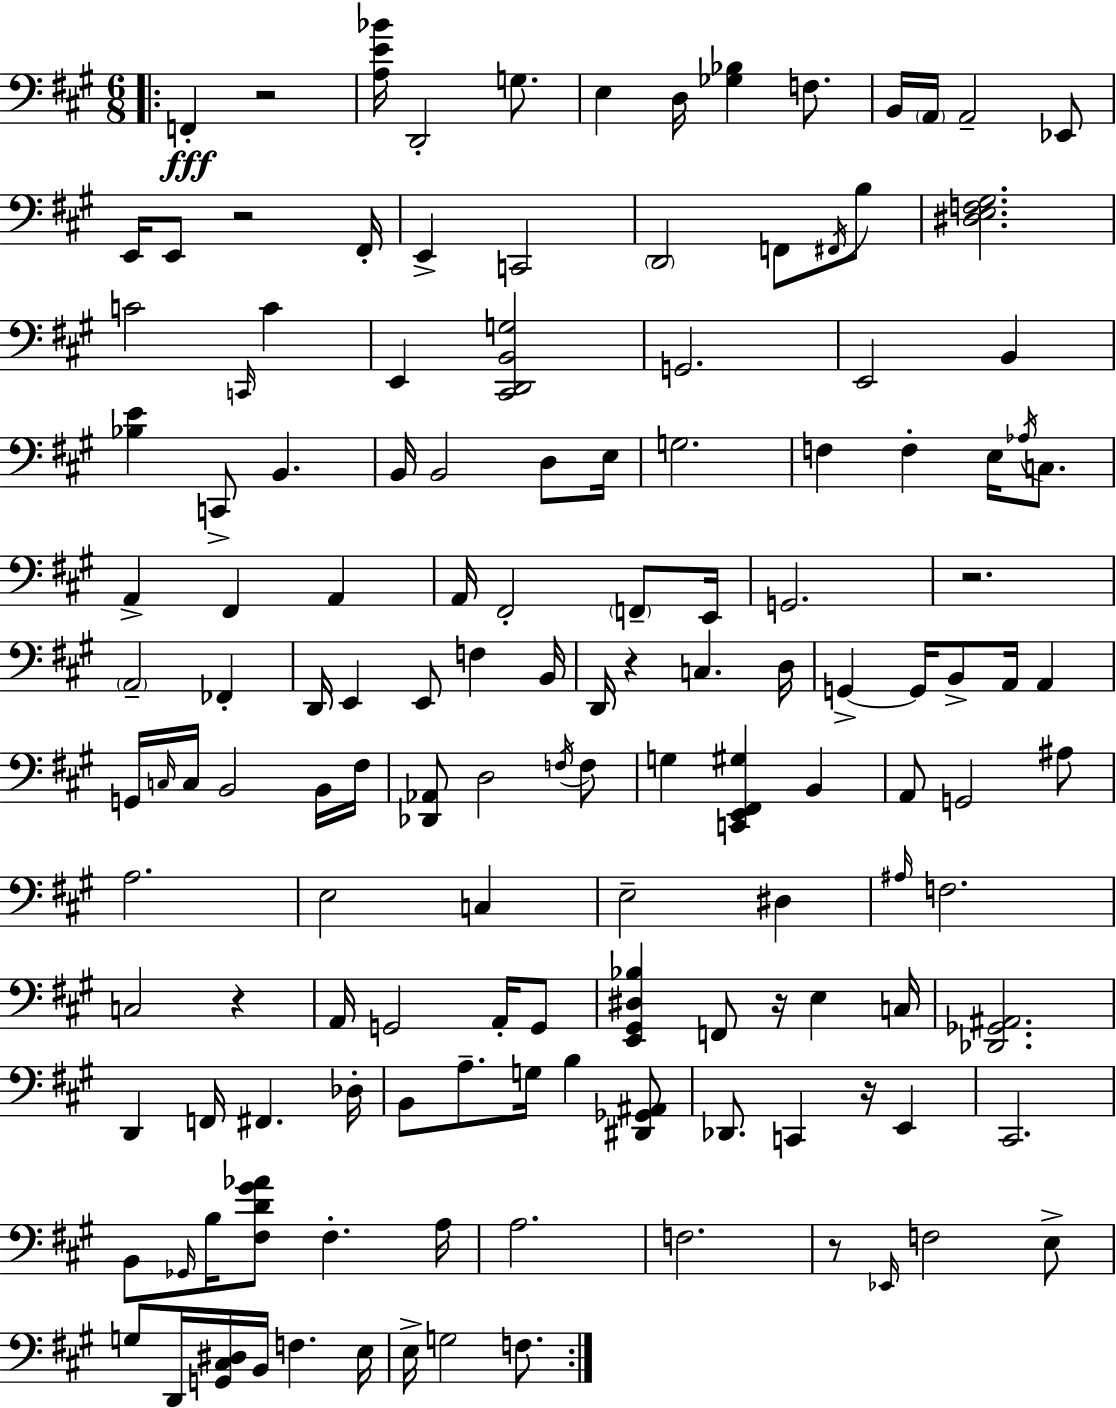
F2/q R/h [A3,E4,Bb4]/s D2/h G3/e. E3/q D3/s [Gb3,Bb3]/q F3/e. B2/s A2/s A2/h Eb2/e E2/s E2/e R/h F#2/s E2/q C2/h D2/h F2/e {F#2/s} B3/e [D#3,E3,F3,G#3]/h. C4/h {C2/s} C4/q E2/q [C#2,D2,B2,G3]/h G2/h. E2/h B2/q [Bb3,E4]/q C2/e B2/q. B2/s B2/h D3/e E3/s G3/h. F3/q F3/q E3/s {Ab3/s} C3/e. A2/q F#2/q A2/q A2/s F#2/h F2/e E2/s G2/h. R/h. A2/h Fb2/q D2/s E2/q E2/e F3/q B2/s D2/s R/q C3/q. D3/s G2/q G2/s B2/e A2/s A2/q G2/s {C3/s} C3/s B2/h B2/s F#3/s [Db2,Ab2]/e D3/h {F3/s} F3/e G3/q [C2,E2,F#2,G#3]/q B2/q A2/e G2/h A#3/e A3/h. E3/h C3/q E3/h D#3/q {A#3/s} F3/h. C3/h R/q A2/s G2/h A2/s G2/e [E2,G#2,D#3,Bb3]/q F2/e R/s E3/q C3/s [Db2,Gb2,A#2]/h. D2/q F2/s F#2/q. Db3/s B2/e A3/e. G3/s B3/q [D#2,Gb2,A#2]/e Db2/e. C2/q R/s E2/q C#2/h. B2/e {Gb2/s} B3/s [F#3,D4,G#4,Ab4]/e F#3/q. A3/s A3/h. F3/h. R/e {Eb2/s} F3/h E3/e G3/e D2/s [G2,C#3,D#3]/s B2/s F3/q. E3/s E3/s G3/h F3/e.